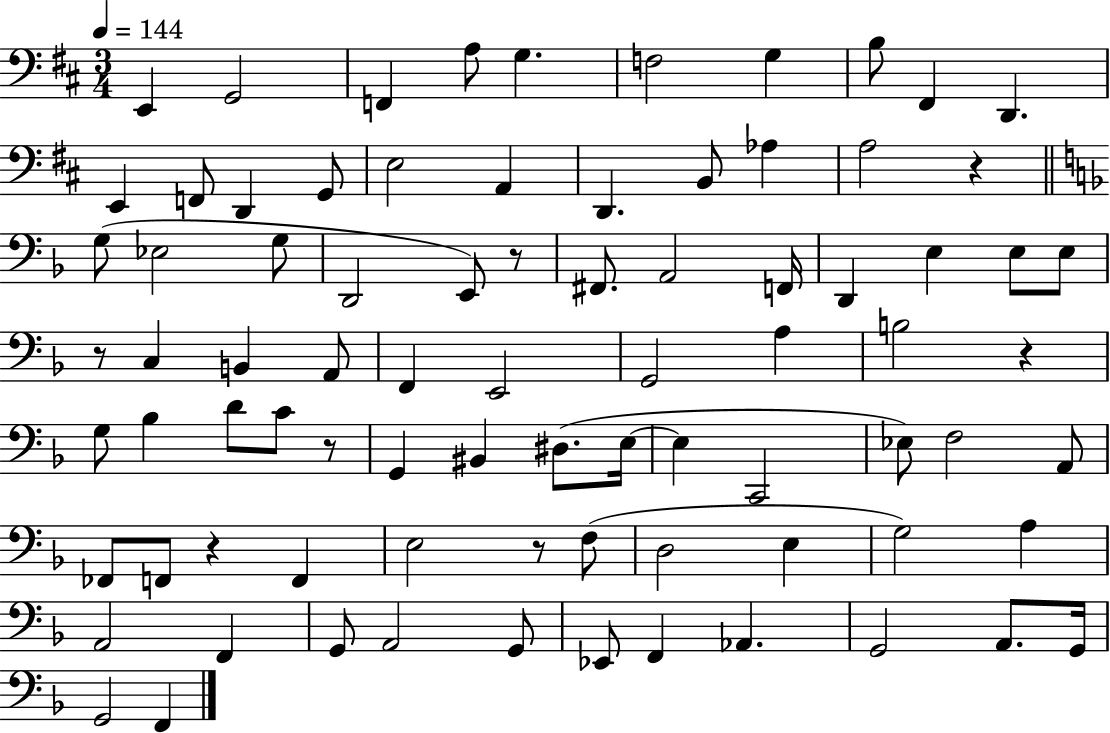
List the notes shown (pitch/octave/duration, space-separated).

E2/q G2/h F2/q A3/e G3/q. F3/h G3/q B3/e F#2/q D2/q. E2/q F2/e D2/q G2/e E3/h A2/q D2/q. B2/e Ab3/q A3/h R/q G3/e Eb3/h G3/e D2/h E2/e R/e F#2/e. A2/h F2/s D2/q E3/q E3/e E3/e R/e C3/q B2/q A2/e F2/q E2/h G2/h A3/q B3/h R/q G3/e Bb3/q D4/e C4/e R/e G2/q B#2/q D#3/e. E3/s E3/q C2/h Eb3/e F3/h A2/e Fb2/e F2/e R/q F2/q E3/h R/e F3/e D3/h E3/q G3/h A3/q A2/h F2/q G2/e A2/h G2/e Eb2/e F2/q Ab2/q. G2/h A2/e. G2/s G2/h F2/q